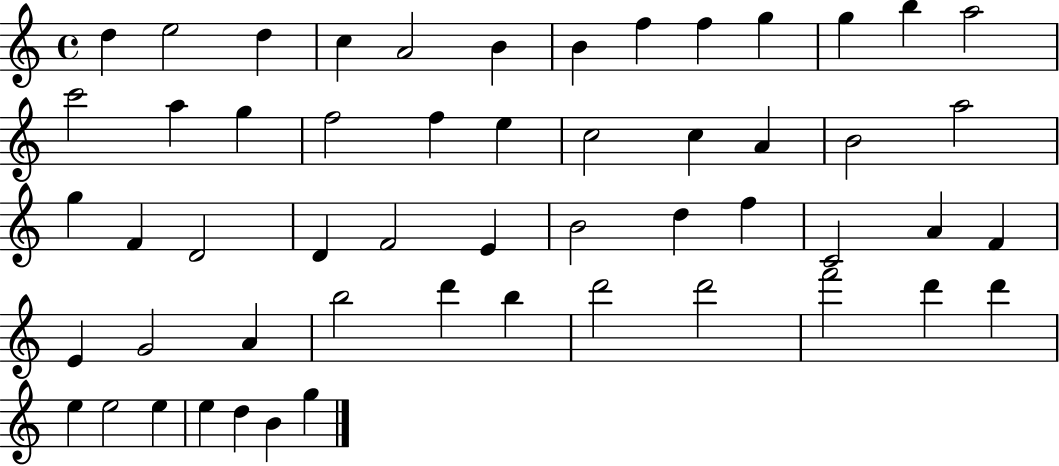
{
  \clef treble
  \time 4/4
  \defaultTimeSignature
  \key c \major
  d''4 e''2 d''4 | c''4 a'2 b'4 | b'4 f''4 f''4 g''4 | g''4 b''4 a''2 | \break c'''2 a''4 g''4 | f''2 f''4 e''4 | c''2 c''4 a'4 | b'2 a''2 | \break g''4 f'4 d'2 | d'4 f'2 e'4 | b'2 d''4 f''4 | c'2 a'4 f'4 | \break e'4 g'2 a'4 | b''2 d'''4 b''4 | d'''2 d'''2 | f'''2 d'''4 d'''4 | \break e''4 e''2 e''4 | e''4 d''4 b'4 g''4 | \bar "|."
}